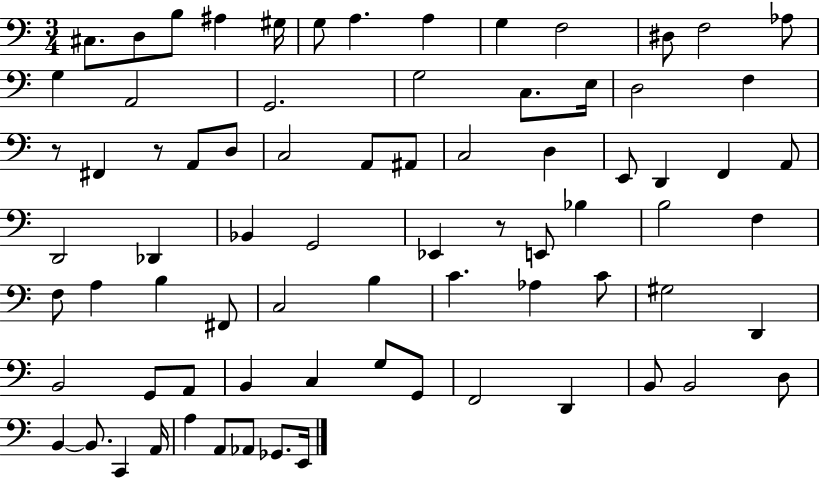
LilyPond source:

{
  \clef bass
  \numericTimeSignature
  \time 3/4
  \key c \major
  cis8. d8 b8 ais4 gis16 | g8 a4. a4 | g4 f2 | dis8 f2 aes8 | \break g4 a,2 | g,2. | g2 c8. e16 | d2 f4 | \break r8 fis,4 r8 a,8 d8 | c2 a,8 ais,8 | c2 d4 | e,8 d,4 f,4 a,8 | \break d,2 des,4 | bes,4 g,2 | ees,4 r8 e,8 bes4 | b2 f4 | \break f8 a4 b4 fis,8 | c2 b4 | c'4. aes4 c'8 | gis2 d,4 | \break b,2 g,8 a,8 | b,4 c4 g8 g,8 | f,2 d,4 | b,8 b,2 d8 | \break b,4~ b,8. c,4 a,16 | a4 a,8 aes,8 ges,8. e,16 | \bar "|."
}